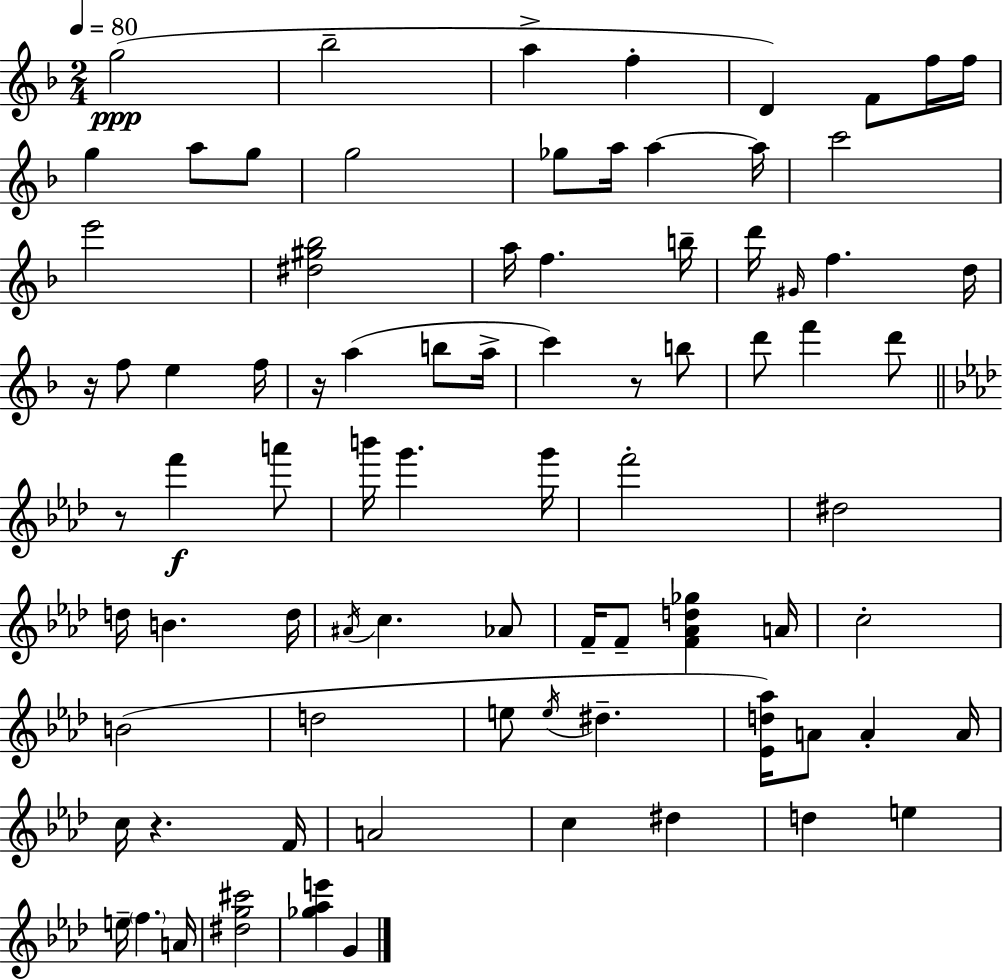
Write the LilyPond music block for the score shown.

{
  \clef treble
  \numericTimeSignature
  \time 2/4
  \key d \minor
  \tempo 4 = 80
  g''2(\ppp | bes''2-- | a''4-> f''4-. | d'4) f'8 f''16 f''16 | \break g''4 a''8 g''8 | g''2 | ges''8 a''16 a''4~ a''16 | c'''2 | \break e'''2 | <dis'' gis'' bes''>2 | a''16 f''4. b''16-- | d'''16 \grace { gis'16 } f''4. d''16 | \break r16 f''8 e''4 f''16 | r16 a''4( b''8 a''16-> | c'''4) r8 b''8 | d'''8 f'''4 d'''8 | \break \bar "||" \break \key aes \major r8 f'''4\f a'''8 | b'''16 g'''4. g'''16 | f'''2-. | dis''2 | \break d''16 b'4. d''16 | \acciaccatura { ais'16 } c''4. aes'8 | f'16-- f'8-- <f' aes' d'' ges''>4 a'16 | c''2-. | \break b'2( | d''2 | e''8 \acciaccatura { e''16 } dis''4.-- | <ees' d'' aes''>16) a'8 a'4-. a'16 | \break c''16 r4. f'16 | a'2 | c''4 dis''4 | d''4 e''4 | \break e''16-- \parenthesize f''4. a'16 | <dis'' g'' cis'''>2 | <ges'' aes'' e'''>4 g'4 | \bar "|."
}